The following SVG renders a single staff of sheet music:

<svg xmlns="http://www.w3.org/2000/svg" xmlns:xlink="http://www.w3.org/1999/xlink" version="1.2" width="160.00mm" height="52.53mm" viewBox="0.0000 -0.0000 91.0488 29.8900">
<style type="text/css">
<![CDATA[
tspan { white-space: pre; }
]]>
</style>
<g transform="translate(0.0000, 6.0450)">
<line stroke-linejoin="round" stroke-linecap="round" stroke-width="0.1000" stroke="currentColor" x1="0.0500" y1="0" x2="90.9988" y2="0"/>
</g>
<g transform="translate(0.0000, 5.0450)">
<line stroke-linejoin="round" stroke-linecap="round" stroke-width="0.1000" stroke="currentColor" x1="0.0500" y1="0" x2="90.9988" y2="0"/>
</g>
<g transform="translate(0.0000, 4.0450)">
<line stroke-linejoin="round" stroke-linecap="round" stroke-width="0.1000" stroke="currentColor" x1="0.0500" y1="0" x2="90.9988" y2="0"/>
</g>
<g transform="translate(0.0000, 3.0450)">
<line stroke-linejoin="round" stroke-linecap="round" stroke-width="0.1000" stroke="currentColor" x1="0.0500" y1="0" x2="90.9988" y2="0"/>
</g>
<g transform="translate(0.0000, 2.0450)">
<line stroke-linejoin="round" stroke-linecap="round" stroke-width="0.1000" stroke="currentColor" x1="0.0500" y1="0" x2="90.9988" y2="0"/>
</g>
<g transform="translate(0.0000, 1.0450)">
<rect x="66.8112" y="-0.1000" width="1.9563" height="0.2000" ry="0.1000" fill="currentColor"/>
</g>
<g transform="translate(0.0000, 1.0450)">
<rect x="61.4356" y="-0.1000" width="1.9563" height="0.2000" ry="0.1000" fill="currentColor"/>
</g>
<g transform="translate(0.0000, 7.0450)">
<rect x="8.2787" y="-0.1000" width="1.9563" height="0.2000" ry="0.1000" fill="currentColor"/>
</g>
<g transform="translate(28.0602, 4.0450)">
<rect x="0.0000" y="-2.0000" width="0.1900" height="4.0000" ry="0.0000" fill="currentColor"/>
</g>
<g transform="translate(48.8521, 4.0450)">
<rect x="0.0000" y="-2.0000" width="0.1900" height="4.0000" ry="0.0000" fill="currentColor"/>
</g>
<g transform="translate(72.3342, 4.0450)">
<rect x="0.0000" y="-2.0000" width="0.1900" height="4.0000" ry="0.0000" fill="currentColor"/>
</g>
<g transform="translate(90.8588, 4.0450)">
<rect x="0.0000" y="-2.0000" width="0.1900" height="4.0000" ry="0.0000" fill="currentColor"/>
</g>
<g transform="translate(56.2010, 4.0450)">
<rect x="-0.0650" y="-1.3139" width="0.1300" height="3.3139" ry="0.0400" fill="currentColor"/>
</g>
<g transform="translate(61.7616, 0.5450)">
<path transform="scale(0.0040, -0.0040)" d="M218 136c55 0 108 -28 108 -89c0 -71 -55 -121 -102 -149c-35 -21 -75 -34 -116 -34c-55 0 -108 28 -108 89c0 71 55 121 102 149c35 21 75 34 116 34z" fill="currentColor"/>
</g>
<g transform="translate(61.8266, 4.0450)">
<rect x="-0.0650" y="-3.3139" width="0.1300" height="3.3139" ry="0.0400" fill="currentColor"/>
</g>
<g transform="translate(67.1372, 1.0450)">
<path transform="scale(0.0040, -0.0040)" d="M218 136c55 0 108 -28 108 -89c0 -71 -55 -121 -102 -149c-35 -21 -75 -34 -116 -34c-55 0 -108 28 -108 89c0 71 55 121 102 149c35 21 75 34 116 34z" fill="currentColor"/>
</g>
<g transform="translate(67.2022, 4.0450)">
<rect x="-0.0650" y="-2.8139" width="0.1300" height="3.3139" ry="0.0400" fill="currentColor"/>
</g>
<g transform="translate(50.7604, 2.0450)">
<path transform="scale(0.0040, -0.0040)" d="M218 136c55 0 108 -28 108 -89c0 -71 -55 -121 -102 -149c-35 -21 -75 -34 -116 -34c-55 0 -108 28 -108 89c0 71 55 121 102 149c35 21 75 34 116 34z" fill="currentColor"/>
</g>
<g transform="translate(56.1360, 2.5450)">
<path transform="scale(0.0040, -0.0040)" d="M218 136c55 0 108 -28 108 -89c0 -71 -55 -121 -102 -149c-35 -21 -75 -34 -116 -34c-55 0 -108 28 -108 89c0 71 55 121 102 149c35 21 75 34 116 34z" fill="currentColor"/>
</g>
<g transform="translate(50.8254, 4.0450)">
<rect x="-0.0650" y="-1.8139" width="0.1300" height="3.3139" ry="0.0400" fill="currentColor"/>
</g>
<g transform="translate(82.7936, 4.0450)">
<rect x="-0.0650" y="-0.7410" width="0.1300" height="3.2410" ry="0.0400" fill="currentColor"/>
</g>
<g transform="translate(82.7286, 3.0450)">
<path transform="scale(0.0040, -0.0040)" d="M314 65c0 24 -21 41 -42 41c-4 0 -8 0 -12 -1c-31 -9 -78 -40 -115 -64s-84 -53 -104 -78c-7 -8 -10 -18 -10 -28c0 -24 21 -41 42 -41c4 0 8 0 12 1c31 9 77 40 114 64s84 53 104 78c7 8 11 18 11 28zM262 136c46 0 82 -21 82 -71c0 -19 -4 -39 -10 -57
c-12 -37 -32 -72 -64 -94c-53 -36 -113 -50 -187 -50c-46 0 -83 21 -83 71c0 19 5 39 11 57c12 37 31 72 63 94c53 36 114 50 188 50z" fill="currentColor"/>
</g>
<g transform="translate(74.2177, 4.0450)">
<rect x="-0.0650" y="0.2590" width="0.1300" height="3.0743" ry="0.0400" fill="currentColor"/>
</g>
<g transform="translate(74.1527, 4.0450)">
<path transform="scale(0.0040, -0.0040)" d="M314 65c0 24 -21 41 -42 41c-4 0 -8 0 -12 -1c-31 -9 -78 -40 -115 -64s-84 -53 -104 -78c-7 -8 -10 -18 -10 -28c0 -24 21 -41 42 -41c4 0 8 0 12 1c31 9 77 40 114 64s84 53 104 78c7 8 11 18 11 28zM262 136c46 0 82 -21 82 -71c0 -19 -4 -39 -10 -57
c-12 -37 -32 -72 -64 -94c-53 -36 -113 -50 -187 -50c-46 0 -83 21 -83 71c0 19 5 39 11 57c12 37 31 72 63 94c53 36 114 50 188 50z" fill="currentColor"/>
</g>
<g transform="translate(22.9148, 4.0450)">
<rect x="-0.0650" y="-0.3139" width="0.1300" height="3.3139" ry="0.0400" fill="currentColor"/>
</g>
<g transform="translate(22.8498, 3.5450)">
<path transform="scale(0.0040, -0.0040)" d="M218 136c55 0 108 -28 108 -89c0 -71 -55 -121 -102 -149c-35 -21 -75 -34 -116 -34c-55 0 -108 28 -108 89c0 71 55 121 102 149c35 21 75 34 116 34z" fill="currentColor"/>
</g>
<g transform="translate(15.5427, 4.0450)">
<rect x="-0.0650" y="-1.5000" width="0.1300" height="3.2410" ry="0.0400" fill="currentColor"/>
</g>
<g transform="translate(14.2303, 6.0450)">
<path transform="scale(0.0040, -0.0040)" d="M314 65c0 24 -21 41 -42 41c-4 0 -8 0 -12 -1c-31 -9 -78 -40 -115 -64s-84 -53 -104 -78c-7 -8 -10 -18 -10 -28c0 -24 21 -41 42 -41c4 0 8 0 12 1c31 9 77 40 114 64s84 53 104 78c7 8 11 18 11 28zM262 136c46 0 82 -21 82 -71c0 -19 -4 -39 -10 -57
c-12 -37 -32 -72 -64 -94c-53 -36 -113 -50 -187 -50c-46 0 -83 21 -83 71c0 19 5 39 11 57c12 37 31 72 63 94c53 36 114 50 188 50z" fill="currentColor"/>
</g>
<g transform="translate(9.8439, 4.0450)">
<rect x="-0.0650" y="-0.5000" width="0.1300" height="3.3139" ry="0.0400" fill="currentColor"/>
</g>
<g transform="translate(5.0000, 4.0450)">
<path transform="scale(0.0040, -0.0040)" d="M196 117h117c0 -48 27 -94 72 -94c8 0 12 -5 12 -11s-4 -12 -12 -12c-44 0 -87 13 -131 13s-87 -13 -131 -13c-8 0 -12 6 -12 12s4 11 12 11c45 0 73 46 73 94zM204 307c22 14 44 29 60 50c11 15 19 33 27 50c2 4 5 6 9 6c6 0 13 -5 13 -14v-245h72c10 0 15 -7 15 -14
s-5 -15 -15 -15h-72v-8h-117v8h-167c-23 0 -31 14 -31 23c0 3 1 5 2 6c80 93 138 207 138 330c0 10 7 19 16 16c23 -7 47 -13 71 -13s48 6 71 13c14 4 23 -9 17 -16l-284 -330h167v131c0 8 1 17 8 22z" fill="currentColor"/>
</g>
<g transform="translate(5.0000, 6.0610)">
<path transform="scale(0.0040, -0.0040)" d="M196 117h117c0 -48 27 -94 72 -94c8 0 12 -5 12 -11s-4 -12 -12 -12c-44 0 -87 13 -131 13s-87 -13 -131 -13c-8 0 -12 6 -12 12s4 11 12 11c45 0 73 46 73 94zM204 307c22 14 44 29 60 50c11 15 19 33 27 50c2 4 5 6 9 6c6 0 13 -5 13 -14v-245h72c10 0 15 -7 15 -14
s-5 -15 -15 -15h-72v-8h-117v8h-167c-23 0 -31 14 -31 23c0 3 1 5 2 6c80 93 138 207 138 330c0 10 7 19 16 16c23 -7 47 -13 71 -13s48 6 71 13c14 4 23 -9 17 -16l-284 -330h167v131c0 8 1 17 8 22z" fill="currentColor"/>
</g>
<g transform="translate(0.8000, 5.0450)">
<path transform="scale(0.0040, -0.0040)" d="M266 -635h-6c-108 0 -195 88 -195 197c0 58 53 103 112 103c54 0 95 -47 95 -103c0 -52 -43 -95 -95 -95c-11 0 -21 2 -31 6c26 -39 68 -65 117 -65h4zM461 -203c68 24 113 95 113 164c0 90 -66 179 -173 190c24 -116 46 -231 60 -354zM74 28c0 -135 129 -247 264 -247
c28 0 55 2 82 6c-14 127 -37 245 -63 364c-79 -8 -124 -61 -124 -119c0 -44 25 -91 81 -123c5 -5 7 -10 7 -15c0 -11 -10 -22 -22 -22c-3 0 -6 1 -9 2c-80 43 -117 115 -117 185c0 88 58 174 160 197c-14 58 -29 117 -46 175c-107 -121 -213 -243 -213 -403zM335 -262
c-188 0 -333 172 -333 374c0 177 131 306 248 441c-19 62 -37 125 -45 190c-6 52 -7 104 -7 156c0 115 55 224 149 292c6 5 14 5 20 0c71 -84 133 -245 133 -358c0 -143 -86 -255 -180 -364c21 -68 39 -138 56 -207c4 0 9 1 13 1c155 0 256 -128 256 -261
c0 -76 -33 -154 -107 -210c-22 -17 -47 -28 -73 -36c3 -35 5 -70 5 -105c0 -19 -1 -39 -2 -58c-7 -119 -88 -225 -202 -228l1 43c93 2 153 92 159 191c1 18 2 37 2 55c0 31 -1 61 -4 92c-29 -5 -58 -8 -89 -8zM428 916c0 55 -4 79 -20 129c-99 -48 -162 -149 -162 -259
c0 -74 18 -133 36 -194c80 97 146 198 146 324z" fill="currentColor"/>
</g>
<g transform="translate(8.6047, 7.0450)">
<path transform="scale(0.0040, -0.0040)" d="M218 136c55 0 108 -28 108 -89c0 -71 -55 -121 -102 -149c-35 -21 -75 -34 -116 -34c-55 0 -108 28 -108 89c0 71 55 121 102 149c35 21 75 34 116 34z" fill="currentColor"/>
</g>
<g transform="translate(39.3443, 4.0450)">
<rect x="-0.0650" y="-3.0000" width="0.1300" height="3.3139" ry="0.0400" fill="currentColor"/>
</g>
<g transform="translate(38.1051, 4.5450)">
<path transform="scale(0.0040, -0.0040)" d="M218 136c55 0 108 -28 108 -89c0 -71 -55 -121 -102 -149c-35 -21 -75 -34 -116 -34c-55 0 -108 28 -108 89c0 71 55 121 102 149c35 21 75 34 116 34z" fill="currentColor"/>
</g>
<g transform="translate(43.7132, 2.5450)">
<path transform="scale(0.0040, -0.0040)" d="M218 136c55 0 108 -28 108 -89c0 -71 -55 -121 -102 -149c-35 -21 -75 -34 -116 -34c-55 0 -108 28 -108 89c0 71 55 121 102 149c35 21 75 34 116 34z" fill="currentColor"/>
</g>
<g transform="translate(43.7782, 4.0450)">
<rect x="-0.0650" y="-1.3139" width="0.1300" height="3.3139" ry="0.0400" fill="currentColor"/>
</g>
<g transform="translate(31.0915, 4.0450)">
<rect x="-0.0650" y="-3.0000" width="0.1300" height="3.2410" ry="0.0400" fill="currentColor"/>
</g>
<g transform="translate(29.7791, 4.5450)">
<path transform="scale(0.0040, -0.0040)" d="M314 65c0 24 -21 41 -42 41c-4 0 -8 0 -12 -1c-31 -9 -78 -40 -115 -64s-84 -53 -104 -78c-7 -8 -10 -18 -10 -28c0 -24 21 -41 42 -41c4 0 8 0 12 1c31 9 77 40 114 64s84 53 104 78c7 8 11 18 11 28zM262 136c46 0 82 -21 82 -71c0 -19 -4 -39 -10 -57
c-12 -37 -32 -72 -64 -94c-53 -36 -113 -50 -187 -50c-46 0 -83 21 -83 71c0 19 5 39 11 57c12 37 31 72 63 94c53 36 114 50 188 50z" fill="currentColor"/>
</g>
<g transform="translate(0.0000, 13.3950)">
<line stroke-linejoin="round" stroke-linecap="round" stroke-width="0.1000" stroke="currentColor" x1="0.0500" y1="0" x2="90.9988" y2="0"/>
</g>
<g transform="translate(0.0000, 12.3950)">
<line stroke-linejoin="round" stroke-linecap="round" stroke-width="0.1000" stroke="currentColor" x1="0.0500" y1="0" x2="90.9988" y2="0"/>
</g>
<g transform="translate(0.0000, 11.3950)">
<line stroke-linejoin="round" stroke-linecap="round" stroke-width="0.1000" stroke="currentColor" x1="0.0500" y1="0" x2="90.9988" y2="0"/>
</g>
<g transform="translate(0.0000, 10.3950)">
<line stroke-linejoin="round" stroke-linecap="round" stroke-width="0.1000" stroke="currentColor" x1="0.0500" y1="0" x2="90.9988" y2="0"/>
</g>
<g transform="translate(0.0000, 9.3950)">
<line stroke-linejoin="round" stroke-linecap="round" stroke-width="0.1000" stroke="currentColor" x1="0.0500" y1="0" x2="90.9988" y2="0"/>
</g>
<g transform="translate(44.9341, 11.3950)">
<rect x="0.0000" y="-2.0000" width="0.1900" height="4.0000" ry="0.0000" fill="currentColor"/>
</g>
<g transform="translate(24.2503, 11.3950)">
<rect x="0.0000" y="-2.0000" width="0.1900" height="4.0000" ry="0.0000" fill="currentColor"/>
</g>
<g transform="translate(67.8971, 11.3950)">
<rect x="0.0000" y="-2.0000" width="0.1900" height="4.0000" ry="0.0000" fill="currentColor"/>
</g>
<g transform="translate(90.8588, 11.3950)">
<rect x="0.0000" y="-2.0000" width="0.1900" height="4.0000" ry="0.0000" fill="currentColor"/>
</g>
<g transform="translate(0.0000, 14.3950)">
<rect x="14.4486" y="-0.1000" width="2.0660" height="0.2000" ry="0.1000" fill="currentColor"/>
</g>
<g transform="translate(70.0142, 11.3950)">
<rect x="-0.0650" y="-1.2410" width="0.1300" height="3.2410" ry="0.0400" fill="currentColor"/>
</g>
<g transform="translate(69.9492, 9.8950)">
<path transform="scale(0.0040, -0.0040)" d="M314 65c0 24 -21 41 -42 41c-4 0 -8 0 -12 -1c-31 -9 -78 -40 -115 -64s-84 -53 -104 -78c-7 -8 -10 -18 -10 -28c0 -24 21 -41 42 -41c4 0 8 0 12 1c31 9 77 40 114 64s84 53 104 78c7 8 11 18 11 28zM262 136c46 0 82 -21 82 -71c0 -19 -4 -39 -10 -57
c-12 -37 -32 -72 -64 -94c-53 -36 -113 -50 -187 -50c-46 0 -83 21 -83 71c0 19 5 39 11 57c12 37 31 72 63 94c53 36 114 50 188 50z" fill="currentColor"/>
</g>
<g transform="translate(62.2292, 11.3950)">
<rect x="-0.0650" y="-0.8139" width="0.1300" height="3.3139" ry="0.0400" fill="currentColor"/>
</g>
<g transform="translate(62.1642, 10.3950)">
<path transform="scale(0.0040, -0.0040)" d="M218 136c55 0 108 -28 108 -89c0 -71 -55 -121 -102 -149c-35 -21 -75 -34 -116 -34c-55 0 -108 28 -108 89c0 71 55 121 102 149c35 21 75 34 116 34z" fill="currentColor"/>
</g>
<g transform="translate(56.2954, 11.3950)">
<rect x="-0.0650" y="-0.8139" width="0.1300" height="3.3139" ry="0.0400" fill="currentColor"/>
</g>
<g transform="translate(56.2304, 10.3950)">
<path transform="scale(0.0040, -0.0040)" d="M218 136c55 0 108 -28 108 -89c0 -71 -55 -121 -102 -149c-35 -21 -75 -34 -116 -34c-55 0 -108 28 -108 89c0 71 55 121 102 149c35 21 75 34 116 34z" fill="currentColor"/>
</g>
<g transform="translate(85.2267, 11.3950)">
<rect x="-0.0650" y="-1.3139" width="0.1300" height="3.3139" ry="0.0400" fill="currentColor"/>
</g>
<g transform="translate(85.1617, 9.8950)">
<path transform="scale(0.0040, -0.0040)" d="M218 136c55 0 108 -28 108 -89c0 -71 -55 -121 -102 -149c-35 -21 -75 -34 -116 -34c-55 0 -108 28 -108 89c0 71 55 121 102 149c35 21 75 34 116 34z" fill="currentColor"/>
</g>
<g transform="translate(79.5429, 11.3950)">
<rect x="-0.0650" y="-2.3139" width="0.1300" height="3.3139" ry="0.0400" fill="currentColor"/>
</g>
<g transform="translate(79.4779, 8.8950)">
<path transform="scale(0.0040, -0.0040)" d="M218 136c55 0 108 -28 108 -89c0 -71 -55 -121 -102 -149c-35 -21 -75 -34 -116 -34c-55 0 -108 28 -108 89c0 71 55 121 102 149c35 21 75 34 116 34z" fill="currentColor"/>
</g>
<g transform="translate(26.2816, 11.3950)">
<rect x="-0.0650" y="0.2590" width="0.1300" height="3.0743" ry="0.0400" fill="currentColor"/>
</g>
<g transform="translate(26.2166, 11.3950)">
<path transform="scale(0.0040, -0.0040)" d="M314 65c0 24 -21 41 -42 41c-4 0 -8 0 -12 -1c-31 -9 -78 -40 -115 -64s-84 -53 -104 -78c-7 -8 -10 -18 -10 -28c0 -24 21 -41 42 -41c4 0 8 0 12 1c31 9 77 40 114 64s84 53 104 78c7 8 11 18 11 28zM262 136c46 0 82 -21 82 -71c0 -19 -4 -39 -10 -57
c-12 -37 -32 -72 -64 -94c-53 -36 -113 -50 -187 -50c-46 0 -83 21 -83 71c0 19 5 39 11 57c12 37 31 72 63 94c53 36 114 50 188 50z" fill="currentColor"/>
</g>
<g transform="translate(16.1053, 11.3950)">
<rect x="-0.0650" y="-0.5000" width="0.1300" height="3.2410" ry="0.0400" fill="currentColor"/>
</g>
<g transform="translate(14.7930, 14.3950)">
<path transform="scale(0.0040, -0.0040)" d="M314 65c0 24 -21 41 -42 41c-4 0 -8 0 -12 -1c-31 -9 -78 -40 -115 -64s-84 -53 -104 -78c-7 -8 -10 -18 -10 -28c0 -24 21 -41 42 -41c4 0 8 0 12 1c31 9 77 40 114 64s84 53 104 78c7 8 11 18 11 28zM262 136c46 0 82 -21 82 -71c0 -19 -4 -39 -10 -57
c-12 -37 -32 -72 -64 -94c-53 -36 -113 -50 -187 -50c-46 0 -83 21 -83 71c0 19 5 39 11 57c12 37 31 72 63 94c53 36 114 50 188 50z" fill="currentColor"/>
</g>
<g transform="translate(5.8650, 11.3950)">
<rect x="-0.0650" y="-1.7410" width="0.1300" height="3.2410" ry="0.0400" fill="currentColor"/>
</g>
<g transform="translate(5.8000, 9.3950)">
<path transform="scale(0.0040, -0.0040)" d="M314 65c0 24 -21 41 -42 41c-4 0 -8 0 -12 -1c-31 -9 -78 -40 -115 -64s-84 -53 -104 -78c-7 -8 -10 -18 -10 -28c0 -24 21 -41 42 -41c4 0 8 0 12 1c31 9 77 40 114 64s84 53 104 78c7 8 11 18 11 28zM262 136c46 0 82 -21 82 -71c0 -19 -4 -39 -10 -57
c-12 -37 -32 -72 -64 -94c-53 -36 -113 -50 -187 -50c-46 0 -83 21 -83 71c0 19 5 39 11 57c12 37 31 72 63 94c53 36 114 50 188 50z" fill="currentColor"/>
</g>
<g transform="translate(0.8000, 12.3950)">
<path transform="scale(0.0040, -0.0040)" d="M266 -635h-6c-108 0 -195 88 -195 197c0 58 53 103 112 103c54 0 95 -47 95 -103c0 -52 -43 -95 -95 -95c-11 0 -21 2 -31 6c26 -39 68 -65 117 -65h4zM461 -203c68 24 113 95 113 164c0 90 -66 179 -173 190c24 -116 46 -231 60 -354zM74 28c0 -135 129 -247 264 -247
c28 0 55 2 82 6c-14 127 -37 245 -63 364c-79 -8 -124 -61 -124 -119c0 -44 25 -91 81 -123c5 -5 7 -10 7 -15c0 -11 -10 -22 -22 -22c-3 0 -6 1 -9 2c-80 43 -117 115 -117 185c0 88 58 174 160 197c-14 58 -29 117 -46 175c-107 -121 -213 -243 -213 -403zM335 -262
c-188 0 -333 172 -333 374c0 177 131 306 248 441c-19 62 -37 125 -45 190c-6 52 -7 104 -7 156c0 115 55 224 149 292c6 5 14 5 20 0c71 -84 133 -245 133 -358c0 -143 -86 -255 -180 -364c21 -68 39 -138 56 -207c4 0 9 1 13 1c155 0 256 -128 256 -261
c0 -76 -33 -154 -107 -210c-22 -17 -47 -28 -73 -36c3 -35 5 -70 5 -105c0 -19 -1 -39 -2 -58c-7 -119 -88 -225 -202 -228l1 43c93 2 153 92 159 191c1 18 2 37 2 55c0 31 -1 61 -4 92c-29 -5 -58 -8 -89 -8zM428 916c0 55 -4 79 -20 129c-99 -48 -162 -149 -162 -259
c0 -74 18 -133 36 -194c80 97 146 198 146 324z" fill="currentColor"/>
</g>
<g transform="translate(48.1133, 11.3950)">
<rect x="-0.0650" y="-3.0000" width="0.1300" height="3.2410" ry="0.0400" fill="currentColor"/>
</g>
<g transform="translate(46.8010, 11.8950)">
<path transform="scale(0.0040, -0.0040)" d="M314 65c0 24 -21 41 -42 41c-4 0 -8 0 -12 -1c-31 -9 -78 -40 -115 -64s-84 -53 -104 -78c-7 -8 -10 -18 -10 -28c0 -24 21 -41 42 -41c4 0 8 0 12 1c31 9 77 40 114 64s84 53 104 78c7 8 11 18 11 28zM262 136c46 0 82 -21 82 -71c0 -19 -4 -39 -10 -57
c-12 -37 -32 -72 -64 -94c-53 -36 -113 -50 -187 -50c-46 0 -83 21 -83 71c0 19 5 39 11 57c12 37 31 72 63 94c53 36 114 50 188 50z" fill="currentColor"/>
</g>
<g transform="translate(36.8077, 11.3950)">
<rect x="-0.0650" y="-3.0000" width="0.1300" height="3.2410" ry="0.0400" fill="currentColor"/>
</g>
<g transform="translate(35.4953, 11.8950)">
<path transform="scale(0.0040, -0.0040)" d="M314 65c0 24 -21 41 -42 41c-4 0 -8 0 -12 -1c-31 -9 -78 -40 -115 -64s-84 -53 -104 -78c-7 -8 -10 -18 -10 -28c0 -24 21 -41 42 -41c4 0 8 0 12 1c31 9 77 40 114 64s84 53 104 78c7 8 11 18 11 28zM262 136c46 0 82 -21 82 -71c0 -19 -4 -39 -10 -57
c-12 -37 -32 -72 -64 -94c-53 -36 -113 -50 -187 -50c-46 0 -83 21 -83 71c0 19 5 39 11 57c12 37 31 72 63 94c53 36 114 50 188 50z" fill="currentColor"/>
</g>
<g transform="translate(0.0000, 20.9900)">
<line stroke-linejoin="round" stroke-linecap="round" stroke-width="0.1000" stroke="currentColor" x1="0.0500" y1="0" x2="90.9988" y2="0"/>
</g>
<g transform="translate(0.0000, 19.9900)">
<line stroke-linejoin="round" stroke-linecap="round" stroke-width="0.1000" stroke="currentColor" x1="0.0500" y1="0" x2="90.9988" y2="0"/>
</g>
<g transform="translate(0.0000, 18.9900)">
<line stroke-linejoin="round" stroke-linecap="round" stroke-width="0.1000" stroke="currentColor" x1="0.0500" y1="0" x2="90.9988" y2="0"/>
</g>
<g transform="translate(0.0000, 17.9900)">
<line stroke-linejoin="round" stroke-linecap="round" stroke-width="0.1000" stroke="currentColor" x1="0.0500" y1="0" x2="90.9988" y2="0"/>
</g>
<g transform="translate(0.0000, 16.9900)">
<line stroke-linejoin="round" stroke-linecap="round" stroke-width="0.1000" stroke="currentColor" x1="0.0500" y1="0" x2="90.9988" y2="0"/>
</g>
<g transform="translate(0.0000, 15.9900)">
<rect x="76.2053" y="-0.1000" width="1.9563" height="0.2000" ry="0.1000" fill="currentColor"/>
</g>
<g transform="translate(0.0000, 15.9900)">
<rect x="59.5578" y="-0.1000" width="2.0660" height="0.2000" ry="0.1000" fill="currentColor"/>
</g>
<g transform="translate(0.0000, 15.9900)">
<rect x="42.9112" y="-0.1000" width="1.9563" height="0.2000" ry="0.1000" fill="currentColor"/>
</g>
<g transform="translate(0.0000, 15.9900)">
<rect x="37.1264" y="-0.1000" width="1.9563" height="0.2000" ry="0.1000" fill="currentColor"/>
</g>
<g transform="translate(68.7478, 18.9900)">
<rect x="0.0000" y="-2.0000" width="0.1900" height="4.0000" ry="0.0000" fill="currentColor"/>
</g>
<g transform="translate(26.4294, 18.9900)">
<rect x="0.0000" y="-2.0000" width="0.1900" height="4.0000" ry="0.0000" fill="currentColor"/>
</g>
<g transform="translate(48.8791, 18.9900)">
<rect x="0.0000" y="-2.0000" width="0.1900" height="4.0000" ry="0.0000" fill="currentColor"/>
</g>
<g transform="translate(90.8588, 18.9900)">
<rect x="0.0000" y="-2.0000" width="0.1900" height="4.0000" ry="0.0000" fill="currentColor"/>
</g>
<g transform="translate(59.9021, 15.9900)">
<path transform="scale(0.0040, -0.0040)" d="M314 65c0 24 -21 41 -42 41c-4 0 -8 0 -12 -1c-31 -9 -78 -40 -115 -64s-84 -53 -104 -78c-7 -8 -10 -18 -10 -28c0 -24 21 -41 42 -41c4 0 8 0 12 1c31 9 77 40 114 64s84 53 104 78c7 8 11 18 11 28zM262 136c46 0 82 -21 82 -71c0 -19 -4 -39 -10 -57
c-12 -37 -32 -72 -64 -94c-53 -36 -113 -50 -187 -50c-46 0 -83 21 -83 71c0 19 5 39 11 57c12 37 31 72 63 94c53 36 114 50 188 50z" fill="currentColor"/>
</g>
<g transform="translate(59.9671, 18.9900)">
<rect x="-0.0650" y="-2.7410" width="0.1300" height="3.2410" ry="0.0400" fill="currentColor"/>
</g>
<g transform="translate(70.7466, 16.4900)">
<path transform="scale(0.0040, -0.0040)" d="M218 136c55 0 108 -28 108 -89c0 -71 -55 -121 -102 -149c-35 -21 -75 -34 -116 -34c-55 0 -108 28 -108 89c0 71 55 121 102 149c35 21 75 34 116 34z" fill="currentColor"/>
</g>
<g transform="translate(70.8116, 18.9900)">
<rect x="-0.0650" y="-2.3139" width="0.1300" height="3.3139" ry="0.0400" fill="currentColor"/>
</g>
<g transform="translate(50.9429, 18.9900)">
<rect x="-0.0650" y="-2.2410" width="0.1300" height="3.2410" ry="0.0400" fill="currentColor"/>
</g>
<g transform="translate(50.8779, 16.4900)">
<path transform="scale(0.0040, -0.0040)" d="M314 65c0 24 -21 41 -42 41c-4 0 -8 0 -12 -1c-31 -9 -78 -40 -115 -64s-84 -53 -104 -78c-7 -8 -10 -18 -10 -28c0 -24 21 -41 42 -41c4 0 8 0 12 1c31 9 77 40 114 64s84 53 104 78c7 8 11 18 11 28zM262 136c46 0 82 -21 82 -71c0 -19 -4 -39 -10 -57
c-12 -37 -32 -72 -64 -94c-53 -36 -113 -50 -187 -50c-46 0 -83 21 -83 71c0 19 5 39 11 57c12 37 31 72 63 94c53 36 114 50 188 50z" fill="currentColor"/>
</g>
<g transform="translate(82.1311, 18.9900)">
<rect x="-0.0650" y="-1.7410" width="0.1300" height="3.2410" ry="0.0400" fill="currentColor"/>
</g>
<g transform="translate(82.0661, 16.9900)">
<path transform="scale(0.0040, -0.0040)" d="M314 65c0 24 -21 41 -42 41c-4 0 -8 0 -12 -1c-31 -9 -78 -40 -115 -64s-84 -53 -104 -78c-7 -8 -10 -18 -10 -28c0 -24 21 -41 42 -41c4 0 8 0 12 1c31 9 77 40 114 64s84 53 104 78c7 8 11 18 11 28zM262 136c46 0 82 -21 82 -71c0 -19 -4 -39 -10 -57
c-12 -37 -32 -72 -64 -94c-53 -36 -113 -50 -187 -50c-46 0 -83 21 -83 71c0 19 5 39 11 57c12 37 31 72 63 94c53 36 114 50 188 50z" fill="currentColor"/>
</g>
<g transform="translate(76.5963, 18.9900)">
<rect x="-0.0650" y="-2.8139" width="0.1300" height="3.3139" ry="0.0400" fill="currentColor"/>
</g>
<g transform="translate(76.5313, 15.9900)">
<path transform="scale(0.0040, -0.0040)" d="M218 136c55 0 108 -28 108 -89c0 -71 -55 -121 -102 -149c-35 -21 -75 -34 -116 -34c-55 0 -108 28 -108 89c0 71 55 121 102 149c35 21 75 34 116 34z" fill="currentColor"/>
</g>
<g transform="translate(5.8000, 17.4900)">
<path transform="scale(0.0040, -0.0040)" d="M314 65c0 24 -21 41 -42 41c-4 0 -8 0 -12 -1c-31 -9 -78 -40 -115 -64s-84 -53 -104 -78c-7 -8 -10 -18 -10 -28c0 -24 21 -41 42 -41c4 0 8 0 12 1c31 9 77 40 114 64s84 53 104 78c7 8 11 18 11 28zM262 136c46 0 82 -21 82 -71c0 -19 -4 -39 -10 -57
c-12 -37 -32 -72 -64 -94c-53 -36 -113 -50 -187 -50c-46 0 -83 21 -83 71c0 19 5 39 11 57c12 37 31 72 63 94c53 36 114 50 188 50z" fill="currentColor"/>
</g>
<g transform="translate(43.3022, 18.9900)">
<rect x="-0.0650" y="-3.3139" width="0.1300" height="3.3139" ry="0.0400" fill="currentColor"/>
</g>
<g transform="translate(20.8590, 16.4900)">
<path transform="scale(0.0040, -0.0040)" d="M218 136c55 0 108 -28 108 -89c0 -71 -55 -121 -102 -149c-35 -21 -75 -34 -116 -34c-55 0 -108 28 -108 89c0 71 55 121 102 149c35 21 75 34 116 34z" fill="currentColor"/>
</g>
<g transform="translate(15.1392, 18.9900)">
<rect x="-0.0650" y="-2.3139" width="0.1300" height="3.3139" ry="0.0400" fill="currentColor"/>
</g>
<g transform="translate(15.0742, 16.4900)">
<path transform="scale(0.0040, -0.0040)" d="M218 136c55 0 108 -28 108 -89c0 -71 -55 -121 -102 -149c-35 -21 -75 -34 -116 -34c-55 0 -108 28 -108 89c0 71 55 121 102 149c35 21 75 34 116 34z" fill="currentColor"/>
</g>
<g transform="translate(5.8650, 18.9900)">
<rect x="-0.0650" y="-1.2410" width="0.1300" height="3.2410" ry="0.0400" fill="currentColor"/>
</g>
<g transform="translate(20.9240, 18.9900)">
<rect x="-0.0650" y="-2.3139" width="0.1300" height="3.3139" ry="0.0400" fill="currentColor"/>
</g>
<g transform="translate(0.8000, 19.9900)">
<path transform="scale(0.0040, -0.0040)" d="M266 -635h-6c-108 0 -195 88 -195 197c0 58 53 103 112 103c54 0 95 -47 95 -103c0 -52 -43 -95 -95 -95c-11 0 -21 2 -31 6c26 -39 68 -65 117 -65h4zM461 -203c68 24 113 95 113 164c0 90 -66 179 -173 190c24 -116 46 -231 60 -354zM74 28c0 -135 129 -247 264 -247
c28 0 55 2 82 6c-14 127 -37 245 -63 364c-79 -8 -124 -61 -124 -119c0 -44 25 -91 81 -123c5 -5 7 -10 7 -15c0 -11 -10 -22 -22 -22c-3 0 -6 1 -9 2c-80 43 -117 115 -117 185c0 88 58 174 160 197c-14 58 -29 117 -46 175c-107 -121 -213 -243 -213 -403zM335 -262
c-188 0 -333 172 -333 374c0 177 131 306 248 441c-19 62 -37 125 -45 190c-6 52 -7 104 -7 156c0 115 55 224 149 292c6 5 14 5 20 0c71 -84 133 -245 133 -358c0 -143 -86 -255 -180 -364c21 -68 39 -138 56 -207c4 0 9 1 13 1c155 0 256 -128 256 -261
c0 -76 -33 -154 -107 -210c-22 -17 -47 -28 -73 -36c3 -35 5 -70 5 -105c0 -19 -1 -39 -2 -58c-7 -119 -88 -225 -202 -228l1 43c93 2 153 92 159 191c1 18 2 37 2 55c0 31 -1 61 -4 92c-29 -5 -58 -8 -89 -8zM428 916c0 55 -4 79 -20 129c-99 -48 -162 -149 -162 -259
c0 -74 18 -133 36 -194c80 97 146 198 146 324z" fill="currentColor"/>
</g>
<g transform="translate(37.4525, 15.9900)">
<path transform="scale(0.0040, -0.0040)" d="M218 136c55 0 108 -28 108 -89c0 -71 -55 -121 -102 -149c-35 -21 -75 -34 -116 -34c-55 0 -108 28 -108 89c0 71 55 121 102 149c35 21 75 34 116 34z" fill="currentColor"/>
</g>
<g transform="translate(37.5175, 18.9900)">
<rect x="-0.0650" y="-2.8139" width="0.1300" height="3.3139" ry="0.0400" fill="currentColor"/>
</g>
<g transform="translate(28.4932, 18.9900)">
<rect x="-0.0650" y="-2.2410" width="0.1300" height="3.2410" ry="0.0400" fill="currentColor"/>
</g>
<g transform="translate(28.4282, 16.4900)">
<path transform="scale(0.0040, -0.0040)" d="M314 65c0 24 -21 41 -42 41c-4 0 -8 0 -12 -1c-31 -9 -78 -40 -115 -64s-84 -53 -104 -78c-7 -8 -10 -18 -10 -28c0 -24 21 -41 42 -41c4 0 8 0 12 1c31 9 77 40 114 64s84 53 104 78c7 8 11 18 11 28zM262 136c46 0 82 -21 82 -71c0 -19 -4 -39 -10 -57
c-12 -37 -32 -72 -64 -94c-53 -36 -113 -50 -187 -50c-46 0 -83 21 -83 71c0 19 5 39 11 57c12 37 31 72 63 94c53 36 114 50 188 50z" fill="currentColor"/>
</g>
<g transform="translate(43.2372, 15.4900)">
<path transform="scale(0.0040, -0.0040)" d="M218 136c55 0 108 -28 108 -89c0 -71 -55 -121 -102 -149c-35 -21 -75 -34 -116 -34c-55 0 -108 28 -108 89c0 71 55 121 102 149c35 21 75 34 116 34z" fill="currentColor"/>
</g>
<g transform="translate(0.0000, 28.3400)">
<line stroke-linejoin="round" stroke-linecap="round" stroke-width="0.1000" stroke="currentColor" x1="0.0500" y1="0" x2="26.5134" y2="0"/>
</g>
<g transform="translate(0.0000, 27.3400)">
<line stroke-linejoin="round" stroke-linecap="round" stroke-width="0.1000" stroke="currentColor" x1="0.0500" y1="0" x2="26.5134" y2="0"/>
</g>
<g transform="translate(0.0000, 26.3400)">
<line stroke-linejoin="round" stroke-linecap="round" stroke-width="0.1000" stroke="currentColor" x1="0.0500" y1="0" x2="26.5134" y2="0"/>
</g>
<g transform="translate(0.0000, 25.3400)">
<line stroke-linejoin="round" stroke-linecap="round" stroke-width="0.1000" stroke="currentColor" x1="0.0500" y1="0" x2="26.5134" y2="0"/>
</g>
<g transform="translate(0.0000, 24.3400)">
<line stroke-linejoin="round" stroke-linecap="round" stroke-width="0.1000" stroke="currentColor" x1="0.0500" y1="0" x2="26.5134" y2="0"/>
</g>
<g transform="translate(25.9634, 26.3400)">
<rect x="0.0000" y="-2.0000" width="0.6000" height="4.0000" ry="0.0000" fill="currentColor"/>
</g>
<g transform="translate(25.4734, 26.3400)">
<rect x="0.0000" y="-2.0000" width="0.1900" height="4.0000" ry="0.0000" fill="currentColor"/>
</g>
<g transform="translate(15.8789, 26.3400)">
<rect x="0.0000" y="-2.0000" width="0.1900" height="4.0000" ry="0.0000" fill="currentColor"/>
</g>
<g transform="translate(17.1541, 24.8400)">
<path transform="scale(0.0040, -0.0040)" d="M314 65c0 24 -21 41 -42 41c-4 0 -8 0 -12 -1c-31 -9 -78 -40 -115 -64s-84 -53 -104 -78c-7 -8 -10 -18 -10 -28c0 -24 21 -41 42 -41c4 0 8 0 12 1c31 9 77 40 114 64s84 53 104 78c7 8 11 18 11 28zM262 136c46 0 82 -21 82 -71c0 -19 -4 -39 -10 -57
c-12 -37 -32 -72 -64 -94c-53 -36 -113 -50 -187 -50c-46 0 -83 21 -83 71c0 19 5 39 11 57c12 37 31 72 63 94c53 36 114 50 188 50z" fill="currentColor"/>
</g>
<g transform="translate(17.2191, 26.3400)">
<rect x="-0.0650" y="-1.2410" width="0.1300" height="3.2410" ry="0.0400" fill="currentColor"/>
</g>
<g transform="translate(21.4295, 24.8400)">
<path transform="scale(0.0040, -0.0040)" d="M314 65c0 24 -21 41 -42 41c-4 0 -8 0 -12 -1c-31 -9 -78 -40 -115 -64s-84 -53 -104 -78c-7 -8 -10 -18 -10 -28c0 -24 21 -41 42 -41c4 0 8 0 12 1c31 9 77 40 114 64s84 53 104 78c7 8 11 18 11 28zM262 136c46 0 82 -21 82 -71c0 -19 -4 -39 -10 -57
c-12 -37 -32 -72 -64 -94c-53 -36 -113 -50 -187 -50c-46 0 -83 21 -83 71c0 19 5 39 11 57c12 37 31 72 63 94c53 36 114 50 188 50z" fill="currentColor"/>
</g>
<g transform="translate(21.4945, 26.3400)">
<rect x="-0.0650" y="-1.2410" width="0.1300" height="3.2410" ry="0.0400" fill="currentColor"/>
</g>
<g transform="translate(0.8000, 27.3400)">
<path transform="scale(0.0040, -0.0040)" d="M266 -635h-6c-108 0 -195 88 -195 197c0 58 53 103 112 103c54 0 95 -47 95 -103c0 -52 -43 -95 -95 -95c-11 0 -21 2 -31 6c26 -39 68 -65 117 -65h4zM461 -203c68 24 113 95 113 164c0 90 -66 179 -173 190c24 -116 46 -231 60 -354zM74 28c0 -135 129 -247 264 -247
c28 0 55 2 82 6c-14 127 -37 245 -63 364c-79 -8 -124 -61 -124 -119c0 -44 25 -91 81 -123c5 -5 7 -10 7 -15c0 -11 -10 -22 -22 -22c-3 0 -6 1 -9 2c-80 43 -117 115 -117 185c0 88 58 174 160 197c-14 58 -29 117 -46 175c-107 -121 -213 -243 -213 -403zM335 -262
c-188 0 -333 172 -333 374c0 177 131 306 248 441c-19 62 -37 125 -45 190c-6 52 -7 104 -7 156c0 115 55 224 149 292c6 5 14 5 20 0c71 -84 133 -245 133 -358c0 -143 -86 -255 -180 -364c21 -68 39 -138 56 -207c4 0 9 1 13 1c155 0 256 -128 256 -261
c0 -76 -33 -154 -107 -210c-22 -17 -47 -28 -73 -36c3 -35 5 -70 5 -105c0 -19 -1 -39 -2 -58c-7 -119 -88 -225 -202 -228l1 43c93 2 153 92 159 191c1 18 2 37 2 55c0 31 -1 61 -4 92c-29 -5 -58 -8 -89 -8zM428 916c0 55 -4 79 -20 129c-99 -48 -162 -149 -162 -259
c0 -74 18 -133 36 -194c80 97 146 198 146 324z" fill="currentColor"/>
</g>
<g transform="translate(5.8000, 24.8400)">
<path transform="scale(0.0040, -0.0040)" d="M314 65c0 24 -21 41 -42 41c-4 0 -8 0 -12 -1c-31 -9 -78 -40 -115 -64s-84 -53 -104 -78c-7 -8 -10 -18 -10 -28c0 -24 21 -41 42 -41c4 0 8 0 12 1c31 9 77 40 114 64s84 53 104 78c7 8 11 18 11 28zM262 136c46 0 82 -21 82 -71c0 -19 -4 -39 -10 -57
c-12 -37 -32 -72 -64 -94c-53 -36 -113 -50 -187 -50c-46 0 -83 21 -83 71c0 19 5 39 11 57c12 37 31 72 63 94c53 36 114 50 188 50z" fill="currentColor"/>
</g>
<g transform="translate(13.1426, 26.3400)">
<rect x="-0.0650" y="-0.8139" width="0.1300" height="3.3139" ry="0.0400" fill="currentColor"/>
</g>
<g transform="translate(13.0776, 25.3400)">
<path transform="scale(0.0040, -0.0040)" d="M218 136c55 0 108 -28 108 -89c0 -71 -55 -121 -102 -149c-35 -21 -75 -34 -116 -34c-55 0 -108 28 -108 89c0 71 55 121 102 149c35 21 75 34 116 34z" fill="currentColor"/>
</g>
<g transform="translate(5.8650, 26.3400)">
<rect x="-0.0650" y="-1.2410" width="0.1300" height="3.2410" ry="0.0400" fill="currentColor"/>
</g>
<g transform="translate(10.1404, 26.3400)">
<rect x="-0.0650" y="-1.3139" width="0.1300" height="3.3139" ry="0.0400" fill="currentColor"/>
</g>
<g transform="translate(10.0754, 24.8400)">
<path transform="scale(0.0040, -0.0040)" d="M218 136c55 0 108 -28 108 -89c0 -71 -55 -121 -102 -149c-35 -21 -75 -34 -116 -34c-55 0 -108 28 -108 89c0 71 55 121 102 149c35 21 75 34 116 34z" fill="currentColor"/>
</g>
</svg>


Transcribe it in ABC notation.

X:1
T:
M:4/4
L:1/8
K:C
C2 E4 c2 | A4 A2 e2 | f2 e2 b2 a2 | B4 d4 |
f4 C4 | B4 A4 | A4 d2 d2 | e4 g2 e2 |
e4 g2 g2 | g4 a2 b2 | g4 a4 | g2 a2 f4 |
e4 e2 d2 | e4 e4 |]